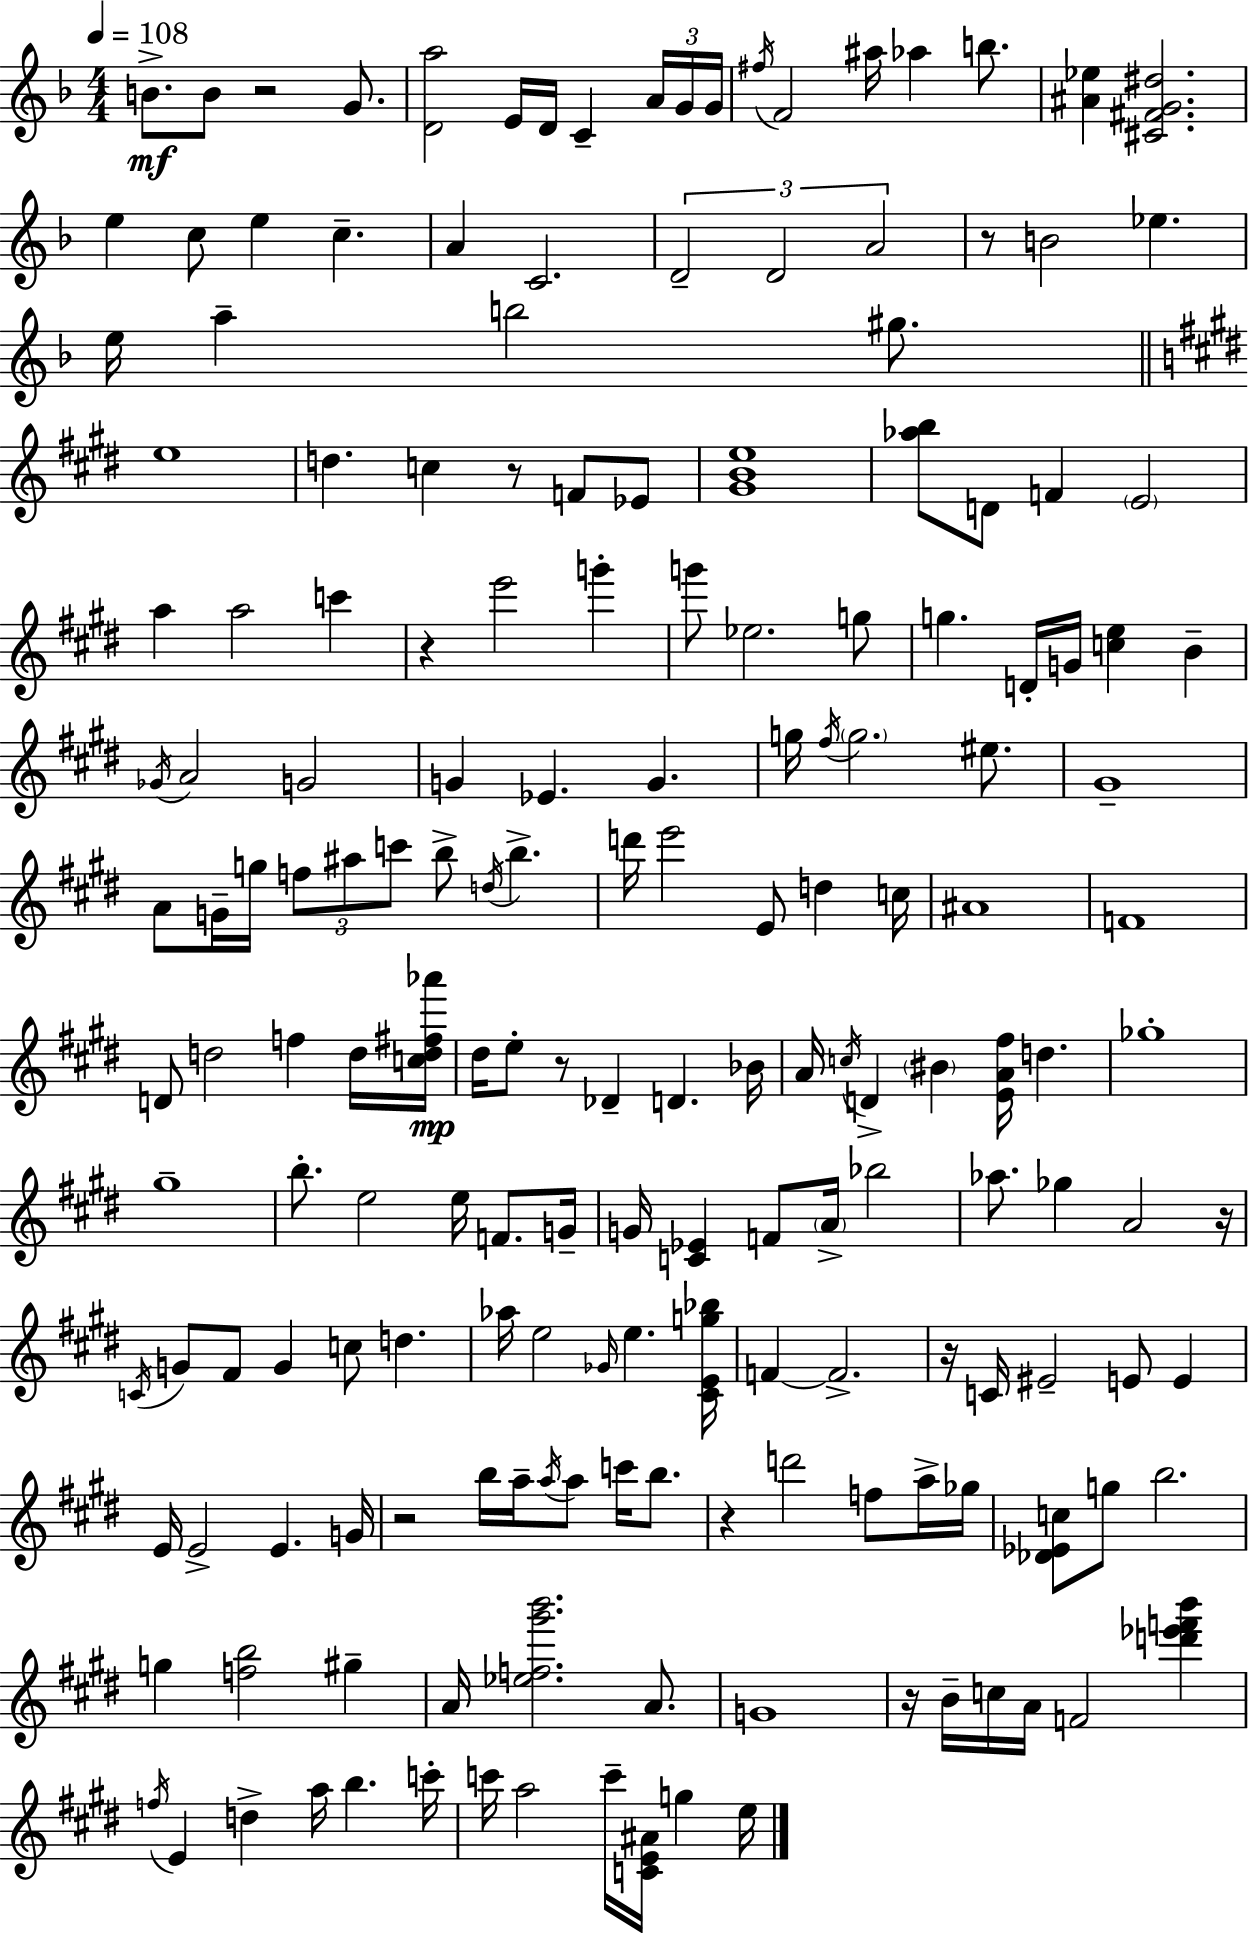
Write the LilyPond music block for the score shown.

{
  \clef treble
  \numericTimeSignature
  \time 4/4
  \key d \minor
  \tempo 4 = 108
  b'8.->\mf b'8 r2 g'8. | <d' a''>2 e'16 d'16 c'4-- \tuplet 3/2 { a'16 g'16 g'16 } | \acciaccatura { fis''16 } f'2 ais''16 aes''4 b''8. | <ais' ees''>4 <cis' fis' g' dis''>2. | \break e''4 c''8 e''4 c''4.-- | a'4 c'2. | \tuplet 3/2 { d'2-- d'2 a'2 } | r8 b'2 ees''4. | \break e''16 a''4-- b''2 gis''8. | \bar "||" \break \key e \major e''1 | d''4. c''4 r8 f'8 ees'8 | <gis' b' e''>1 | <aes'' b''>8 d'8 f'4 \parenthesize e'2 | \break a''4 a''2 c'''4 | r4 e'''2 g'''4-. | g'''8 ees''2. g''8 | g''4. d'16-. g'16 <c'' e''>4 b'4-- | \break \acciaccatura { ges'16 } a'2 g'2 | g'4 ees'4. g'4. | g''16 \acciaccatura { fis''16 } \parenthesize g''2. eis''8. | gis'1-- | \break a'8 g'16-- g''16 \tuplet 3/2 { f''8 ais''8 c'''8 } b''8-> \acciaccatura { d''16 } b''4.-> | d'''16 e'''2 e'8 d''4 c''16 | ais'1 | f'1 | \break d'8 d''2 f''4 d''16 <c'' d'' fis'' aes'''>16\mp | dis''16 e''8-. r8 des'4-- d'4. bes'16 | a'16 \acciaccatura { c''16 } d'4-> \parenthesize bis'4 <e' a' fis''>16 d''4. | ges''1-. | \break gis''1-- | b''8.-. e''2 e''16 f'8. g'16-- | g'16 <c' ees'>4 f'8 \parenthesize a'16-> bes''2 | aes''8. ges''4 a'2 r16 | \break \acciaccatura { c'16 } g'8 fis'8 g'4 c''8 d''4. | aes''16 e''2 \grace { ges'16 } e''4. <cis' e' g'' bes''>16 | f'4~ f'2.-> | r16 c'16 eis'2-- e'8 e'4 | \break e'16 e'2-> e'4. g'16 | r2 b''16 a''16-- \acciaccatura { a''16 } a''8 c'''16 b''8. | r4 d'''2 f''8 a''16-> ges''16 | <des' ees' c''>8 g''8 b''2. | \break g''4 <f'' b''>2 gis''4-- | a'16 <ees'' f'' gis''' b'''>2. a'8. | g'1 | r16 b'16-- c''16 a'16 f'2 <d''' ees''' f''' b'''>4 | \break \acciaccatura { f''16 } e'4 d''4-> a''16 b''4. c'''16-. | c'''16 a''2 c'''16-- <c' e' ais'>16 g''4 e''16 | \bar "|."
}